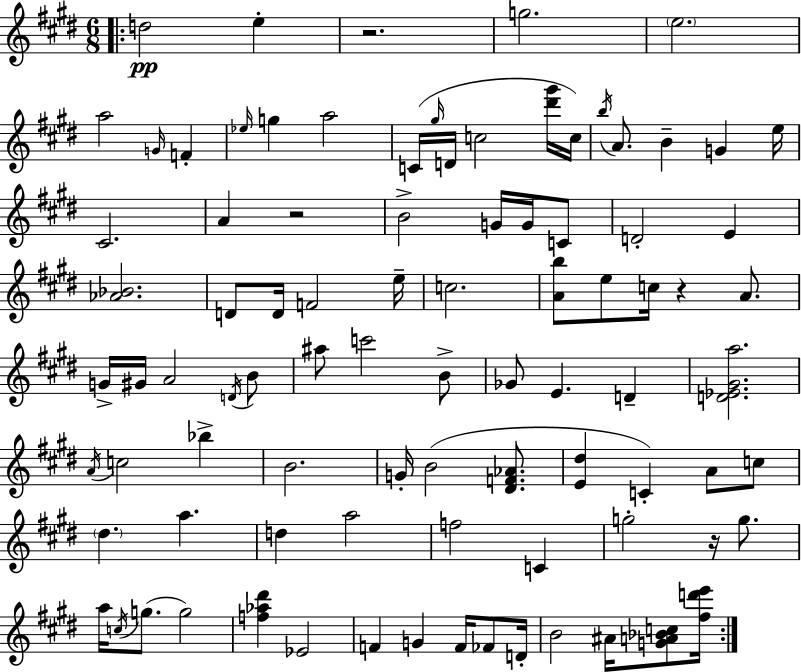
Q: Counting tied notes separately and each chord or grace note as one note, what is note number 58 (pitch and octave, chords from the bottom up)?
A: [D#4,F4,Ab4]